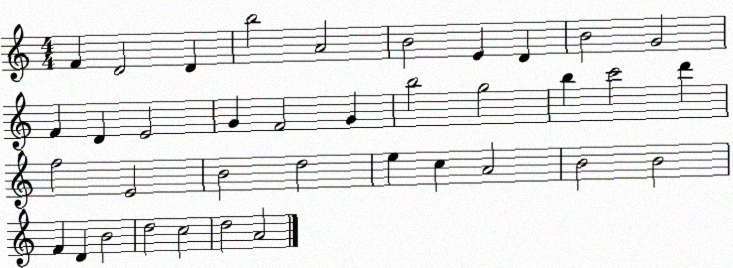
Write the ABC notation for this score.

X:1
T:
M:4/4
L:1/8
K:C
F2 D4 D2 | b4 A4 | B4 E2 D2 | B4 G4 |
F2 D2 E4 | G2 F4 G2 | b4 g4 | b2 c'4 d'2 |
f4 E4 | B4 d4 | e2 c2 A4 | B4 B4 |
F2 D2 B4 | d4 c4 | d4 A4 |]